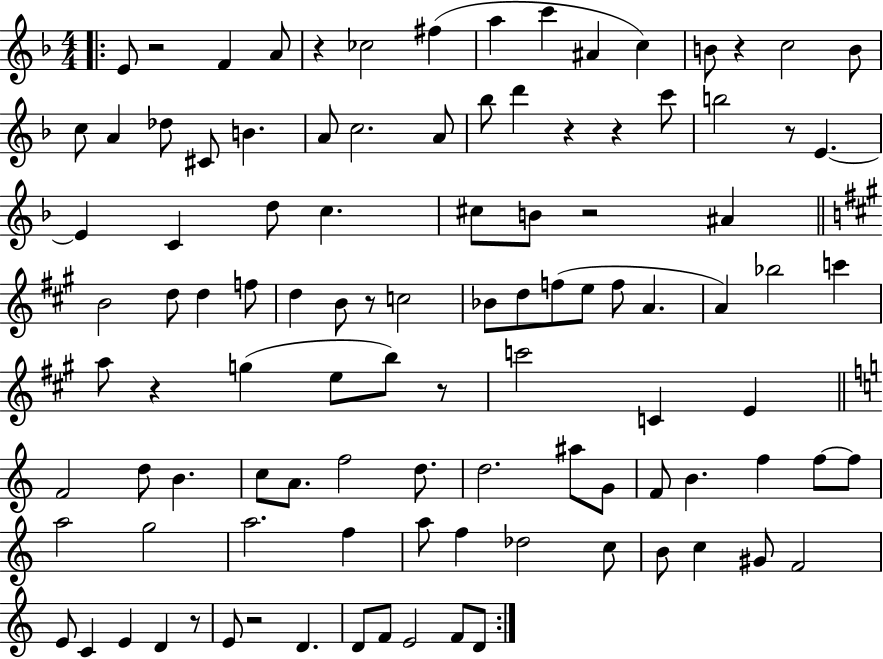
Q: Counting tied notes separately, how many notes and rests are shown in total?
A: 105